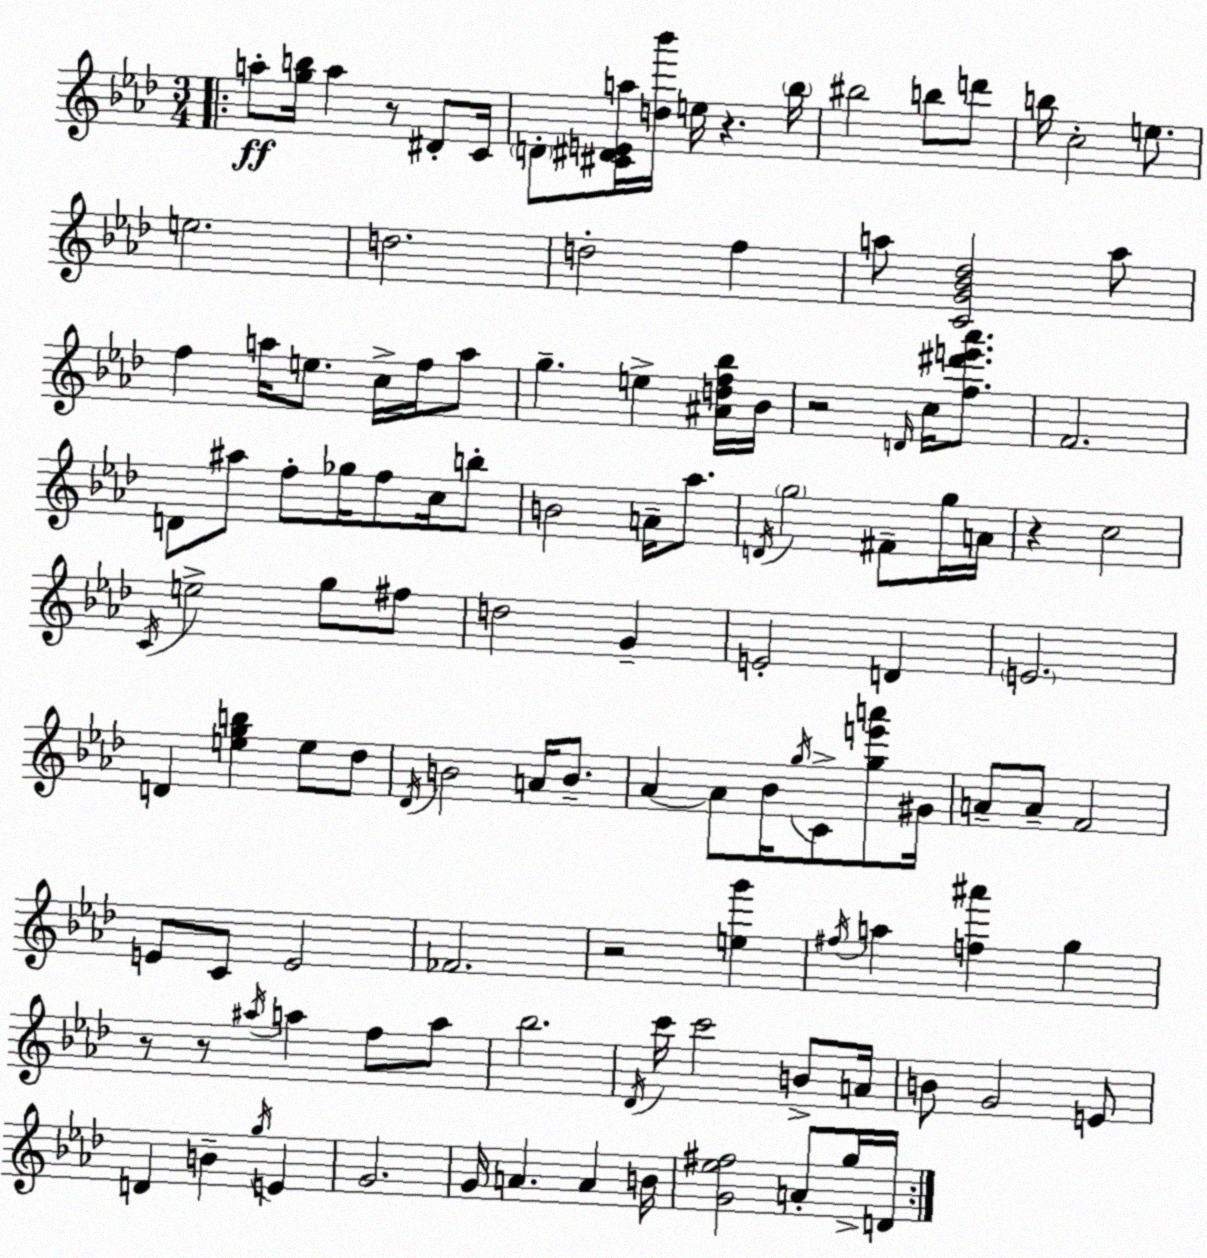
X:1
T:
M:3/4
L:1/8
K:Fm
|: !ff!.=a [g=b]/2 =a2 z .^D C/2 | .=D [^C^D=E=a]/2 [=db']/2 =e/2 z3 b/2 | ^b4 =b =d' | =b/2 .c4 =e3/2 |
=e6 | =d6 | .=d4 f2 | =a [CGBd]4 =a |
f2 =a/2 =e3/2 !accent!c/2 f/2 =a | !tenuto!g3 !accent!=e2 [^A=dfb]/2 B/2 | z4 {=D/2} c/2 [f^d'=e'a']3/2 | F6 |
=D ^a .f _g/2 f c/2 .=b | =B4 !tenuto!=A/2 _a3/2 | {/=D/2} g4 !tenuto!^F g/2 =A/2 | z2 c4 |
{/C/2} !accent!=e4 g ^f | =d4 !tenuto!G2 | .=E4 =D2 | =E6 |
=D2 [=eg=b]2 =e _d | {/D/2} =B4 =A/2 !tenuto!=B3/2 | A2- A B/2 {/g/2} !accent!C [g=e'=a'] ^G/2 | !tenuto!=A !tenuto!=A F4 |
=E C =E4 | _F6 | z4 [=eg']2 | {/^f/2} =a2 [=f^a']2 g2 |
z z {/^a/2} =a2 f =a | b6 | {/D/2} c'/2 c'4 !accent!=B =A/2 | =B G4 =E |
=D2 !tenuto!=B2 {/g/2} =E2 | G6 | G/2 =A3 =A2 =B/2 | [Ge^f]4 .=A !accent!g/2 =D/2 :|